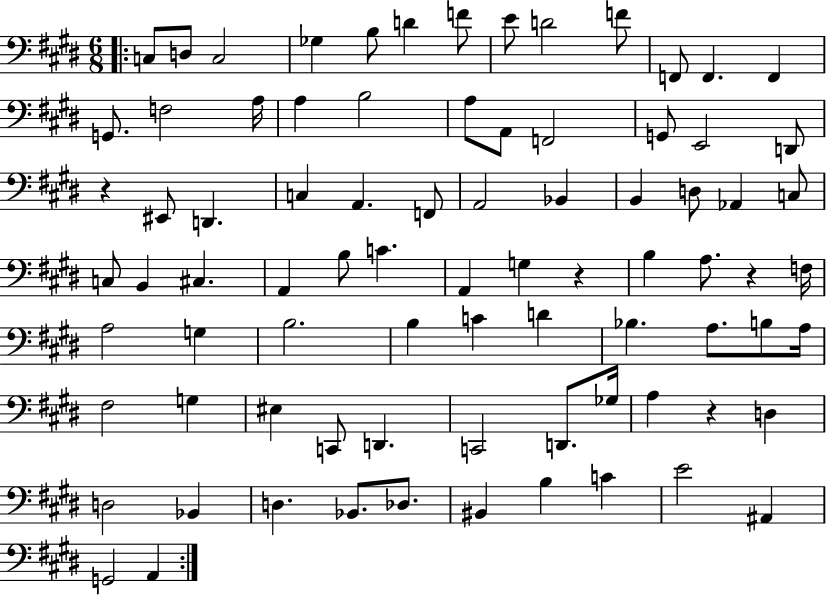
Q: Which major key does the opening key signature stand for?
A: E major